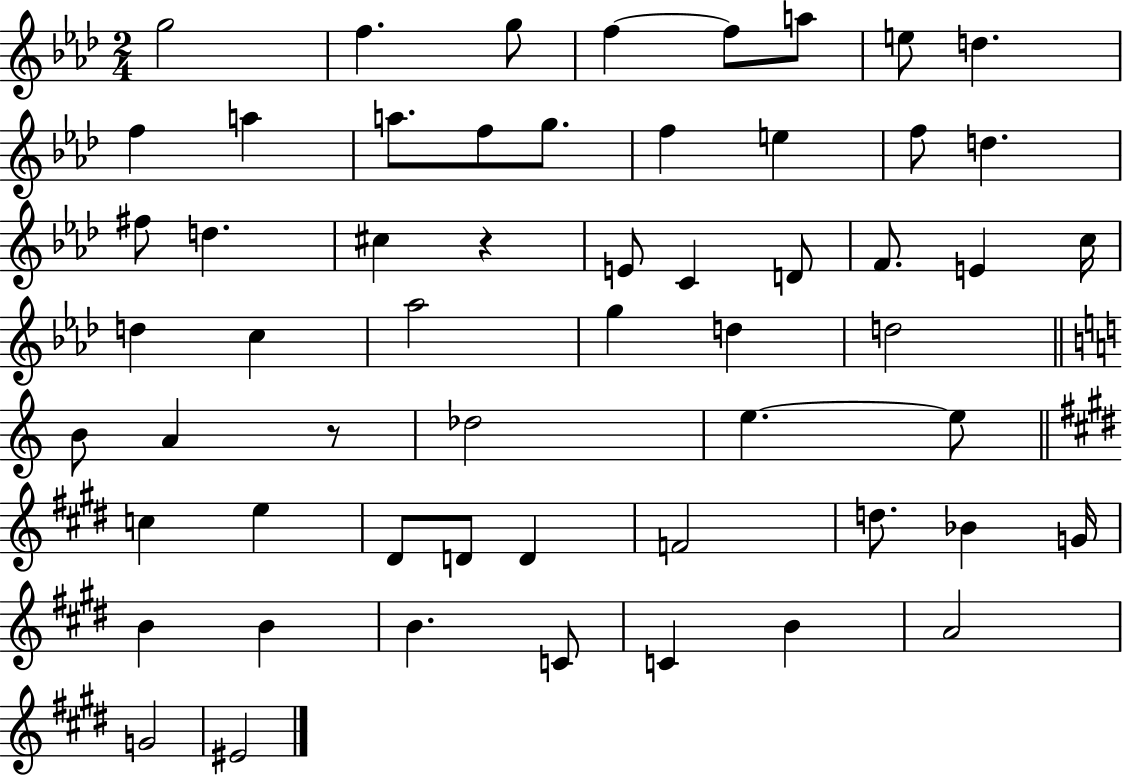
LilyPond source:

{
  \clef treble
  \numericTimeSignature
  \time 2/4
  \key aes \major
  g''2 | f''4. g''8 | f''4~ f''8 a''8 | e''8 d''4. | \break f''4 a''4 | a''8. f''8 g''8. | f''4 e''4 | f''8 d''4. | \break fis''8 d''4. | cis''4 r4 | e'8 c'4 d'8 | f'8. e'4 c''16 | \break d''4 c''4 | aes''2 | g''4 d''4 | d''2 | \break \bar "||" \break \key a \minor b'8 a'4 r8 | des''2 | e''4.~ e''8 | \bar "||" \break \key e \major c''4 e''4 | dis'8 d'8 d'4 | f'2 | d''8. bes'4 g'16 | \break b'4 b'4 | b'4. c'8 | c'4 b'4 | a'2 | \break g'2 | eis'2 | \bar "|."
}